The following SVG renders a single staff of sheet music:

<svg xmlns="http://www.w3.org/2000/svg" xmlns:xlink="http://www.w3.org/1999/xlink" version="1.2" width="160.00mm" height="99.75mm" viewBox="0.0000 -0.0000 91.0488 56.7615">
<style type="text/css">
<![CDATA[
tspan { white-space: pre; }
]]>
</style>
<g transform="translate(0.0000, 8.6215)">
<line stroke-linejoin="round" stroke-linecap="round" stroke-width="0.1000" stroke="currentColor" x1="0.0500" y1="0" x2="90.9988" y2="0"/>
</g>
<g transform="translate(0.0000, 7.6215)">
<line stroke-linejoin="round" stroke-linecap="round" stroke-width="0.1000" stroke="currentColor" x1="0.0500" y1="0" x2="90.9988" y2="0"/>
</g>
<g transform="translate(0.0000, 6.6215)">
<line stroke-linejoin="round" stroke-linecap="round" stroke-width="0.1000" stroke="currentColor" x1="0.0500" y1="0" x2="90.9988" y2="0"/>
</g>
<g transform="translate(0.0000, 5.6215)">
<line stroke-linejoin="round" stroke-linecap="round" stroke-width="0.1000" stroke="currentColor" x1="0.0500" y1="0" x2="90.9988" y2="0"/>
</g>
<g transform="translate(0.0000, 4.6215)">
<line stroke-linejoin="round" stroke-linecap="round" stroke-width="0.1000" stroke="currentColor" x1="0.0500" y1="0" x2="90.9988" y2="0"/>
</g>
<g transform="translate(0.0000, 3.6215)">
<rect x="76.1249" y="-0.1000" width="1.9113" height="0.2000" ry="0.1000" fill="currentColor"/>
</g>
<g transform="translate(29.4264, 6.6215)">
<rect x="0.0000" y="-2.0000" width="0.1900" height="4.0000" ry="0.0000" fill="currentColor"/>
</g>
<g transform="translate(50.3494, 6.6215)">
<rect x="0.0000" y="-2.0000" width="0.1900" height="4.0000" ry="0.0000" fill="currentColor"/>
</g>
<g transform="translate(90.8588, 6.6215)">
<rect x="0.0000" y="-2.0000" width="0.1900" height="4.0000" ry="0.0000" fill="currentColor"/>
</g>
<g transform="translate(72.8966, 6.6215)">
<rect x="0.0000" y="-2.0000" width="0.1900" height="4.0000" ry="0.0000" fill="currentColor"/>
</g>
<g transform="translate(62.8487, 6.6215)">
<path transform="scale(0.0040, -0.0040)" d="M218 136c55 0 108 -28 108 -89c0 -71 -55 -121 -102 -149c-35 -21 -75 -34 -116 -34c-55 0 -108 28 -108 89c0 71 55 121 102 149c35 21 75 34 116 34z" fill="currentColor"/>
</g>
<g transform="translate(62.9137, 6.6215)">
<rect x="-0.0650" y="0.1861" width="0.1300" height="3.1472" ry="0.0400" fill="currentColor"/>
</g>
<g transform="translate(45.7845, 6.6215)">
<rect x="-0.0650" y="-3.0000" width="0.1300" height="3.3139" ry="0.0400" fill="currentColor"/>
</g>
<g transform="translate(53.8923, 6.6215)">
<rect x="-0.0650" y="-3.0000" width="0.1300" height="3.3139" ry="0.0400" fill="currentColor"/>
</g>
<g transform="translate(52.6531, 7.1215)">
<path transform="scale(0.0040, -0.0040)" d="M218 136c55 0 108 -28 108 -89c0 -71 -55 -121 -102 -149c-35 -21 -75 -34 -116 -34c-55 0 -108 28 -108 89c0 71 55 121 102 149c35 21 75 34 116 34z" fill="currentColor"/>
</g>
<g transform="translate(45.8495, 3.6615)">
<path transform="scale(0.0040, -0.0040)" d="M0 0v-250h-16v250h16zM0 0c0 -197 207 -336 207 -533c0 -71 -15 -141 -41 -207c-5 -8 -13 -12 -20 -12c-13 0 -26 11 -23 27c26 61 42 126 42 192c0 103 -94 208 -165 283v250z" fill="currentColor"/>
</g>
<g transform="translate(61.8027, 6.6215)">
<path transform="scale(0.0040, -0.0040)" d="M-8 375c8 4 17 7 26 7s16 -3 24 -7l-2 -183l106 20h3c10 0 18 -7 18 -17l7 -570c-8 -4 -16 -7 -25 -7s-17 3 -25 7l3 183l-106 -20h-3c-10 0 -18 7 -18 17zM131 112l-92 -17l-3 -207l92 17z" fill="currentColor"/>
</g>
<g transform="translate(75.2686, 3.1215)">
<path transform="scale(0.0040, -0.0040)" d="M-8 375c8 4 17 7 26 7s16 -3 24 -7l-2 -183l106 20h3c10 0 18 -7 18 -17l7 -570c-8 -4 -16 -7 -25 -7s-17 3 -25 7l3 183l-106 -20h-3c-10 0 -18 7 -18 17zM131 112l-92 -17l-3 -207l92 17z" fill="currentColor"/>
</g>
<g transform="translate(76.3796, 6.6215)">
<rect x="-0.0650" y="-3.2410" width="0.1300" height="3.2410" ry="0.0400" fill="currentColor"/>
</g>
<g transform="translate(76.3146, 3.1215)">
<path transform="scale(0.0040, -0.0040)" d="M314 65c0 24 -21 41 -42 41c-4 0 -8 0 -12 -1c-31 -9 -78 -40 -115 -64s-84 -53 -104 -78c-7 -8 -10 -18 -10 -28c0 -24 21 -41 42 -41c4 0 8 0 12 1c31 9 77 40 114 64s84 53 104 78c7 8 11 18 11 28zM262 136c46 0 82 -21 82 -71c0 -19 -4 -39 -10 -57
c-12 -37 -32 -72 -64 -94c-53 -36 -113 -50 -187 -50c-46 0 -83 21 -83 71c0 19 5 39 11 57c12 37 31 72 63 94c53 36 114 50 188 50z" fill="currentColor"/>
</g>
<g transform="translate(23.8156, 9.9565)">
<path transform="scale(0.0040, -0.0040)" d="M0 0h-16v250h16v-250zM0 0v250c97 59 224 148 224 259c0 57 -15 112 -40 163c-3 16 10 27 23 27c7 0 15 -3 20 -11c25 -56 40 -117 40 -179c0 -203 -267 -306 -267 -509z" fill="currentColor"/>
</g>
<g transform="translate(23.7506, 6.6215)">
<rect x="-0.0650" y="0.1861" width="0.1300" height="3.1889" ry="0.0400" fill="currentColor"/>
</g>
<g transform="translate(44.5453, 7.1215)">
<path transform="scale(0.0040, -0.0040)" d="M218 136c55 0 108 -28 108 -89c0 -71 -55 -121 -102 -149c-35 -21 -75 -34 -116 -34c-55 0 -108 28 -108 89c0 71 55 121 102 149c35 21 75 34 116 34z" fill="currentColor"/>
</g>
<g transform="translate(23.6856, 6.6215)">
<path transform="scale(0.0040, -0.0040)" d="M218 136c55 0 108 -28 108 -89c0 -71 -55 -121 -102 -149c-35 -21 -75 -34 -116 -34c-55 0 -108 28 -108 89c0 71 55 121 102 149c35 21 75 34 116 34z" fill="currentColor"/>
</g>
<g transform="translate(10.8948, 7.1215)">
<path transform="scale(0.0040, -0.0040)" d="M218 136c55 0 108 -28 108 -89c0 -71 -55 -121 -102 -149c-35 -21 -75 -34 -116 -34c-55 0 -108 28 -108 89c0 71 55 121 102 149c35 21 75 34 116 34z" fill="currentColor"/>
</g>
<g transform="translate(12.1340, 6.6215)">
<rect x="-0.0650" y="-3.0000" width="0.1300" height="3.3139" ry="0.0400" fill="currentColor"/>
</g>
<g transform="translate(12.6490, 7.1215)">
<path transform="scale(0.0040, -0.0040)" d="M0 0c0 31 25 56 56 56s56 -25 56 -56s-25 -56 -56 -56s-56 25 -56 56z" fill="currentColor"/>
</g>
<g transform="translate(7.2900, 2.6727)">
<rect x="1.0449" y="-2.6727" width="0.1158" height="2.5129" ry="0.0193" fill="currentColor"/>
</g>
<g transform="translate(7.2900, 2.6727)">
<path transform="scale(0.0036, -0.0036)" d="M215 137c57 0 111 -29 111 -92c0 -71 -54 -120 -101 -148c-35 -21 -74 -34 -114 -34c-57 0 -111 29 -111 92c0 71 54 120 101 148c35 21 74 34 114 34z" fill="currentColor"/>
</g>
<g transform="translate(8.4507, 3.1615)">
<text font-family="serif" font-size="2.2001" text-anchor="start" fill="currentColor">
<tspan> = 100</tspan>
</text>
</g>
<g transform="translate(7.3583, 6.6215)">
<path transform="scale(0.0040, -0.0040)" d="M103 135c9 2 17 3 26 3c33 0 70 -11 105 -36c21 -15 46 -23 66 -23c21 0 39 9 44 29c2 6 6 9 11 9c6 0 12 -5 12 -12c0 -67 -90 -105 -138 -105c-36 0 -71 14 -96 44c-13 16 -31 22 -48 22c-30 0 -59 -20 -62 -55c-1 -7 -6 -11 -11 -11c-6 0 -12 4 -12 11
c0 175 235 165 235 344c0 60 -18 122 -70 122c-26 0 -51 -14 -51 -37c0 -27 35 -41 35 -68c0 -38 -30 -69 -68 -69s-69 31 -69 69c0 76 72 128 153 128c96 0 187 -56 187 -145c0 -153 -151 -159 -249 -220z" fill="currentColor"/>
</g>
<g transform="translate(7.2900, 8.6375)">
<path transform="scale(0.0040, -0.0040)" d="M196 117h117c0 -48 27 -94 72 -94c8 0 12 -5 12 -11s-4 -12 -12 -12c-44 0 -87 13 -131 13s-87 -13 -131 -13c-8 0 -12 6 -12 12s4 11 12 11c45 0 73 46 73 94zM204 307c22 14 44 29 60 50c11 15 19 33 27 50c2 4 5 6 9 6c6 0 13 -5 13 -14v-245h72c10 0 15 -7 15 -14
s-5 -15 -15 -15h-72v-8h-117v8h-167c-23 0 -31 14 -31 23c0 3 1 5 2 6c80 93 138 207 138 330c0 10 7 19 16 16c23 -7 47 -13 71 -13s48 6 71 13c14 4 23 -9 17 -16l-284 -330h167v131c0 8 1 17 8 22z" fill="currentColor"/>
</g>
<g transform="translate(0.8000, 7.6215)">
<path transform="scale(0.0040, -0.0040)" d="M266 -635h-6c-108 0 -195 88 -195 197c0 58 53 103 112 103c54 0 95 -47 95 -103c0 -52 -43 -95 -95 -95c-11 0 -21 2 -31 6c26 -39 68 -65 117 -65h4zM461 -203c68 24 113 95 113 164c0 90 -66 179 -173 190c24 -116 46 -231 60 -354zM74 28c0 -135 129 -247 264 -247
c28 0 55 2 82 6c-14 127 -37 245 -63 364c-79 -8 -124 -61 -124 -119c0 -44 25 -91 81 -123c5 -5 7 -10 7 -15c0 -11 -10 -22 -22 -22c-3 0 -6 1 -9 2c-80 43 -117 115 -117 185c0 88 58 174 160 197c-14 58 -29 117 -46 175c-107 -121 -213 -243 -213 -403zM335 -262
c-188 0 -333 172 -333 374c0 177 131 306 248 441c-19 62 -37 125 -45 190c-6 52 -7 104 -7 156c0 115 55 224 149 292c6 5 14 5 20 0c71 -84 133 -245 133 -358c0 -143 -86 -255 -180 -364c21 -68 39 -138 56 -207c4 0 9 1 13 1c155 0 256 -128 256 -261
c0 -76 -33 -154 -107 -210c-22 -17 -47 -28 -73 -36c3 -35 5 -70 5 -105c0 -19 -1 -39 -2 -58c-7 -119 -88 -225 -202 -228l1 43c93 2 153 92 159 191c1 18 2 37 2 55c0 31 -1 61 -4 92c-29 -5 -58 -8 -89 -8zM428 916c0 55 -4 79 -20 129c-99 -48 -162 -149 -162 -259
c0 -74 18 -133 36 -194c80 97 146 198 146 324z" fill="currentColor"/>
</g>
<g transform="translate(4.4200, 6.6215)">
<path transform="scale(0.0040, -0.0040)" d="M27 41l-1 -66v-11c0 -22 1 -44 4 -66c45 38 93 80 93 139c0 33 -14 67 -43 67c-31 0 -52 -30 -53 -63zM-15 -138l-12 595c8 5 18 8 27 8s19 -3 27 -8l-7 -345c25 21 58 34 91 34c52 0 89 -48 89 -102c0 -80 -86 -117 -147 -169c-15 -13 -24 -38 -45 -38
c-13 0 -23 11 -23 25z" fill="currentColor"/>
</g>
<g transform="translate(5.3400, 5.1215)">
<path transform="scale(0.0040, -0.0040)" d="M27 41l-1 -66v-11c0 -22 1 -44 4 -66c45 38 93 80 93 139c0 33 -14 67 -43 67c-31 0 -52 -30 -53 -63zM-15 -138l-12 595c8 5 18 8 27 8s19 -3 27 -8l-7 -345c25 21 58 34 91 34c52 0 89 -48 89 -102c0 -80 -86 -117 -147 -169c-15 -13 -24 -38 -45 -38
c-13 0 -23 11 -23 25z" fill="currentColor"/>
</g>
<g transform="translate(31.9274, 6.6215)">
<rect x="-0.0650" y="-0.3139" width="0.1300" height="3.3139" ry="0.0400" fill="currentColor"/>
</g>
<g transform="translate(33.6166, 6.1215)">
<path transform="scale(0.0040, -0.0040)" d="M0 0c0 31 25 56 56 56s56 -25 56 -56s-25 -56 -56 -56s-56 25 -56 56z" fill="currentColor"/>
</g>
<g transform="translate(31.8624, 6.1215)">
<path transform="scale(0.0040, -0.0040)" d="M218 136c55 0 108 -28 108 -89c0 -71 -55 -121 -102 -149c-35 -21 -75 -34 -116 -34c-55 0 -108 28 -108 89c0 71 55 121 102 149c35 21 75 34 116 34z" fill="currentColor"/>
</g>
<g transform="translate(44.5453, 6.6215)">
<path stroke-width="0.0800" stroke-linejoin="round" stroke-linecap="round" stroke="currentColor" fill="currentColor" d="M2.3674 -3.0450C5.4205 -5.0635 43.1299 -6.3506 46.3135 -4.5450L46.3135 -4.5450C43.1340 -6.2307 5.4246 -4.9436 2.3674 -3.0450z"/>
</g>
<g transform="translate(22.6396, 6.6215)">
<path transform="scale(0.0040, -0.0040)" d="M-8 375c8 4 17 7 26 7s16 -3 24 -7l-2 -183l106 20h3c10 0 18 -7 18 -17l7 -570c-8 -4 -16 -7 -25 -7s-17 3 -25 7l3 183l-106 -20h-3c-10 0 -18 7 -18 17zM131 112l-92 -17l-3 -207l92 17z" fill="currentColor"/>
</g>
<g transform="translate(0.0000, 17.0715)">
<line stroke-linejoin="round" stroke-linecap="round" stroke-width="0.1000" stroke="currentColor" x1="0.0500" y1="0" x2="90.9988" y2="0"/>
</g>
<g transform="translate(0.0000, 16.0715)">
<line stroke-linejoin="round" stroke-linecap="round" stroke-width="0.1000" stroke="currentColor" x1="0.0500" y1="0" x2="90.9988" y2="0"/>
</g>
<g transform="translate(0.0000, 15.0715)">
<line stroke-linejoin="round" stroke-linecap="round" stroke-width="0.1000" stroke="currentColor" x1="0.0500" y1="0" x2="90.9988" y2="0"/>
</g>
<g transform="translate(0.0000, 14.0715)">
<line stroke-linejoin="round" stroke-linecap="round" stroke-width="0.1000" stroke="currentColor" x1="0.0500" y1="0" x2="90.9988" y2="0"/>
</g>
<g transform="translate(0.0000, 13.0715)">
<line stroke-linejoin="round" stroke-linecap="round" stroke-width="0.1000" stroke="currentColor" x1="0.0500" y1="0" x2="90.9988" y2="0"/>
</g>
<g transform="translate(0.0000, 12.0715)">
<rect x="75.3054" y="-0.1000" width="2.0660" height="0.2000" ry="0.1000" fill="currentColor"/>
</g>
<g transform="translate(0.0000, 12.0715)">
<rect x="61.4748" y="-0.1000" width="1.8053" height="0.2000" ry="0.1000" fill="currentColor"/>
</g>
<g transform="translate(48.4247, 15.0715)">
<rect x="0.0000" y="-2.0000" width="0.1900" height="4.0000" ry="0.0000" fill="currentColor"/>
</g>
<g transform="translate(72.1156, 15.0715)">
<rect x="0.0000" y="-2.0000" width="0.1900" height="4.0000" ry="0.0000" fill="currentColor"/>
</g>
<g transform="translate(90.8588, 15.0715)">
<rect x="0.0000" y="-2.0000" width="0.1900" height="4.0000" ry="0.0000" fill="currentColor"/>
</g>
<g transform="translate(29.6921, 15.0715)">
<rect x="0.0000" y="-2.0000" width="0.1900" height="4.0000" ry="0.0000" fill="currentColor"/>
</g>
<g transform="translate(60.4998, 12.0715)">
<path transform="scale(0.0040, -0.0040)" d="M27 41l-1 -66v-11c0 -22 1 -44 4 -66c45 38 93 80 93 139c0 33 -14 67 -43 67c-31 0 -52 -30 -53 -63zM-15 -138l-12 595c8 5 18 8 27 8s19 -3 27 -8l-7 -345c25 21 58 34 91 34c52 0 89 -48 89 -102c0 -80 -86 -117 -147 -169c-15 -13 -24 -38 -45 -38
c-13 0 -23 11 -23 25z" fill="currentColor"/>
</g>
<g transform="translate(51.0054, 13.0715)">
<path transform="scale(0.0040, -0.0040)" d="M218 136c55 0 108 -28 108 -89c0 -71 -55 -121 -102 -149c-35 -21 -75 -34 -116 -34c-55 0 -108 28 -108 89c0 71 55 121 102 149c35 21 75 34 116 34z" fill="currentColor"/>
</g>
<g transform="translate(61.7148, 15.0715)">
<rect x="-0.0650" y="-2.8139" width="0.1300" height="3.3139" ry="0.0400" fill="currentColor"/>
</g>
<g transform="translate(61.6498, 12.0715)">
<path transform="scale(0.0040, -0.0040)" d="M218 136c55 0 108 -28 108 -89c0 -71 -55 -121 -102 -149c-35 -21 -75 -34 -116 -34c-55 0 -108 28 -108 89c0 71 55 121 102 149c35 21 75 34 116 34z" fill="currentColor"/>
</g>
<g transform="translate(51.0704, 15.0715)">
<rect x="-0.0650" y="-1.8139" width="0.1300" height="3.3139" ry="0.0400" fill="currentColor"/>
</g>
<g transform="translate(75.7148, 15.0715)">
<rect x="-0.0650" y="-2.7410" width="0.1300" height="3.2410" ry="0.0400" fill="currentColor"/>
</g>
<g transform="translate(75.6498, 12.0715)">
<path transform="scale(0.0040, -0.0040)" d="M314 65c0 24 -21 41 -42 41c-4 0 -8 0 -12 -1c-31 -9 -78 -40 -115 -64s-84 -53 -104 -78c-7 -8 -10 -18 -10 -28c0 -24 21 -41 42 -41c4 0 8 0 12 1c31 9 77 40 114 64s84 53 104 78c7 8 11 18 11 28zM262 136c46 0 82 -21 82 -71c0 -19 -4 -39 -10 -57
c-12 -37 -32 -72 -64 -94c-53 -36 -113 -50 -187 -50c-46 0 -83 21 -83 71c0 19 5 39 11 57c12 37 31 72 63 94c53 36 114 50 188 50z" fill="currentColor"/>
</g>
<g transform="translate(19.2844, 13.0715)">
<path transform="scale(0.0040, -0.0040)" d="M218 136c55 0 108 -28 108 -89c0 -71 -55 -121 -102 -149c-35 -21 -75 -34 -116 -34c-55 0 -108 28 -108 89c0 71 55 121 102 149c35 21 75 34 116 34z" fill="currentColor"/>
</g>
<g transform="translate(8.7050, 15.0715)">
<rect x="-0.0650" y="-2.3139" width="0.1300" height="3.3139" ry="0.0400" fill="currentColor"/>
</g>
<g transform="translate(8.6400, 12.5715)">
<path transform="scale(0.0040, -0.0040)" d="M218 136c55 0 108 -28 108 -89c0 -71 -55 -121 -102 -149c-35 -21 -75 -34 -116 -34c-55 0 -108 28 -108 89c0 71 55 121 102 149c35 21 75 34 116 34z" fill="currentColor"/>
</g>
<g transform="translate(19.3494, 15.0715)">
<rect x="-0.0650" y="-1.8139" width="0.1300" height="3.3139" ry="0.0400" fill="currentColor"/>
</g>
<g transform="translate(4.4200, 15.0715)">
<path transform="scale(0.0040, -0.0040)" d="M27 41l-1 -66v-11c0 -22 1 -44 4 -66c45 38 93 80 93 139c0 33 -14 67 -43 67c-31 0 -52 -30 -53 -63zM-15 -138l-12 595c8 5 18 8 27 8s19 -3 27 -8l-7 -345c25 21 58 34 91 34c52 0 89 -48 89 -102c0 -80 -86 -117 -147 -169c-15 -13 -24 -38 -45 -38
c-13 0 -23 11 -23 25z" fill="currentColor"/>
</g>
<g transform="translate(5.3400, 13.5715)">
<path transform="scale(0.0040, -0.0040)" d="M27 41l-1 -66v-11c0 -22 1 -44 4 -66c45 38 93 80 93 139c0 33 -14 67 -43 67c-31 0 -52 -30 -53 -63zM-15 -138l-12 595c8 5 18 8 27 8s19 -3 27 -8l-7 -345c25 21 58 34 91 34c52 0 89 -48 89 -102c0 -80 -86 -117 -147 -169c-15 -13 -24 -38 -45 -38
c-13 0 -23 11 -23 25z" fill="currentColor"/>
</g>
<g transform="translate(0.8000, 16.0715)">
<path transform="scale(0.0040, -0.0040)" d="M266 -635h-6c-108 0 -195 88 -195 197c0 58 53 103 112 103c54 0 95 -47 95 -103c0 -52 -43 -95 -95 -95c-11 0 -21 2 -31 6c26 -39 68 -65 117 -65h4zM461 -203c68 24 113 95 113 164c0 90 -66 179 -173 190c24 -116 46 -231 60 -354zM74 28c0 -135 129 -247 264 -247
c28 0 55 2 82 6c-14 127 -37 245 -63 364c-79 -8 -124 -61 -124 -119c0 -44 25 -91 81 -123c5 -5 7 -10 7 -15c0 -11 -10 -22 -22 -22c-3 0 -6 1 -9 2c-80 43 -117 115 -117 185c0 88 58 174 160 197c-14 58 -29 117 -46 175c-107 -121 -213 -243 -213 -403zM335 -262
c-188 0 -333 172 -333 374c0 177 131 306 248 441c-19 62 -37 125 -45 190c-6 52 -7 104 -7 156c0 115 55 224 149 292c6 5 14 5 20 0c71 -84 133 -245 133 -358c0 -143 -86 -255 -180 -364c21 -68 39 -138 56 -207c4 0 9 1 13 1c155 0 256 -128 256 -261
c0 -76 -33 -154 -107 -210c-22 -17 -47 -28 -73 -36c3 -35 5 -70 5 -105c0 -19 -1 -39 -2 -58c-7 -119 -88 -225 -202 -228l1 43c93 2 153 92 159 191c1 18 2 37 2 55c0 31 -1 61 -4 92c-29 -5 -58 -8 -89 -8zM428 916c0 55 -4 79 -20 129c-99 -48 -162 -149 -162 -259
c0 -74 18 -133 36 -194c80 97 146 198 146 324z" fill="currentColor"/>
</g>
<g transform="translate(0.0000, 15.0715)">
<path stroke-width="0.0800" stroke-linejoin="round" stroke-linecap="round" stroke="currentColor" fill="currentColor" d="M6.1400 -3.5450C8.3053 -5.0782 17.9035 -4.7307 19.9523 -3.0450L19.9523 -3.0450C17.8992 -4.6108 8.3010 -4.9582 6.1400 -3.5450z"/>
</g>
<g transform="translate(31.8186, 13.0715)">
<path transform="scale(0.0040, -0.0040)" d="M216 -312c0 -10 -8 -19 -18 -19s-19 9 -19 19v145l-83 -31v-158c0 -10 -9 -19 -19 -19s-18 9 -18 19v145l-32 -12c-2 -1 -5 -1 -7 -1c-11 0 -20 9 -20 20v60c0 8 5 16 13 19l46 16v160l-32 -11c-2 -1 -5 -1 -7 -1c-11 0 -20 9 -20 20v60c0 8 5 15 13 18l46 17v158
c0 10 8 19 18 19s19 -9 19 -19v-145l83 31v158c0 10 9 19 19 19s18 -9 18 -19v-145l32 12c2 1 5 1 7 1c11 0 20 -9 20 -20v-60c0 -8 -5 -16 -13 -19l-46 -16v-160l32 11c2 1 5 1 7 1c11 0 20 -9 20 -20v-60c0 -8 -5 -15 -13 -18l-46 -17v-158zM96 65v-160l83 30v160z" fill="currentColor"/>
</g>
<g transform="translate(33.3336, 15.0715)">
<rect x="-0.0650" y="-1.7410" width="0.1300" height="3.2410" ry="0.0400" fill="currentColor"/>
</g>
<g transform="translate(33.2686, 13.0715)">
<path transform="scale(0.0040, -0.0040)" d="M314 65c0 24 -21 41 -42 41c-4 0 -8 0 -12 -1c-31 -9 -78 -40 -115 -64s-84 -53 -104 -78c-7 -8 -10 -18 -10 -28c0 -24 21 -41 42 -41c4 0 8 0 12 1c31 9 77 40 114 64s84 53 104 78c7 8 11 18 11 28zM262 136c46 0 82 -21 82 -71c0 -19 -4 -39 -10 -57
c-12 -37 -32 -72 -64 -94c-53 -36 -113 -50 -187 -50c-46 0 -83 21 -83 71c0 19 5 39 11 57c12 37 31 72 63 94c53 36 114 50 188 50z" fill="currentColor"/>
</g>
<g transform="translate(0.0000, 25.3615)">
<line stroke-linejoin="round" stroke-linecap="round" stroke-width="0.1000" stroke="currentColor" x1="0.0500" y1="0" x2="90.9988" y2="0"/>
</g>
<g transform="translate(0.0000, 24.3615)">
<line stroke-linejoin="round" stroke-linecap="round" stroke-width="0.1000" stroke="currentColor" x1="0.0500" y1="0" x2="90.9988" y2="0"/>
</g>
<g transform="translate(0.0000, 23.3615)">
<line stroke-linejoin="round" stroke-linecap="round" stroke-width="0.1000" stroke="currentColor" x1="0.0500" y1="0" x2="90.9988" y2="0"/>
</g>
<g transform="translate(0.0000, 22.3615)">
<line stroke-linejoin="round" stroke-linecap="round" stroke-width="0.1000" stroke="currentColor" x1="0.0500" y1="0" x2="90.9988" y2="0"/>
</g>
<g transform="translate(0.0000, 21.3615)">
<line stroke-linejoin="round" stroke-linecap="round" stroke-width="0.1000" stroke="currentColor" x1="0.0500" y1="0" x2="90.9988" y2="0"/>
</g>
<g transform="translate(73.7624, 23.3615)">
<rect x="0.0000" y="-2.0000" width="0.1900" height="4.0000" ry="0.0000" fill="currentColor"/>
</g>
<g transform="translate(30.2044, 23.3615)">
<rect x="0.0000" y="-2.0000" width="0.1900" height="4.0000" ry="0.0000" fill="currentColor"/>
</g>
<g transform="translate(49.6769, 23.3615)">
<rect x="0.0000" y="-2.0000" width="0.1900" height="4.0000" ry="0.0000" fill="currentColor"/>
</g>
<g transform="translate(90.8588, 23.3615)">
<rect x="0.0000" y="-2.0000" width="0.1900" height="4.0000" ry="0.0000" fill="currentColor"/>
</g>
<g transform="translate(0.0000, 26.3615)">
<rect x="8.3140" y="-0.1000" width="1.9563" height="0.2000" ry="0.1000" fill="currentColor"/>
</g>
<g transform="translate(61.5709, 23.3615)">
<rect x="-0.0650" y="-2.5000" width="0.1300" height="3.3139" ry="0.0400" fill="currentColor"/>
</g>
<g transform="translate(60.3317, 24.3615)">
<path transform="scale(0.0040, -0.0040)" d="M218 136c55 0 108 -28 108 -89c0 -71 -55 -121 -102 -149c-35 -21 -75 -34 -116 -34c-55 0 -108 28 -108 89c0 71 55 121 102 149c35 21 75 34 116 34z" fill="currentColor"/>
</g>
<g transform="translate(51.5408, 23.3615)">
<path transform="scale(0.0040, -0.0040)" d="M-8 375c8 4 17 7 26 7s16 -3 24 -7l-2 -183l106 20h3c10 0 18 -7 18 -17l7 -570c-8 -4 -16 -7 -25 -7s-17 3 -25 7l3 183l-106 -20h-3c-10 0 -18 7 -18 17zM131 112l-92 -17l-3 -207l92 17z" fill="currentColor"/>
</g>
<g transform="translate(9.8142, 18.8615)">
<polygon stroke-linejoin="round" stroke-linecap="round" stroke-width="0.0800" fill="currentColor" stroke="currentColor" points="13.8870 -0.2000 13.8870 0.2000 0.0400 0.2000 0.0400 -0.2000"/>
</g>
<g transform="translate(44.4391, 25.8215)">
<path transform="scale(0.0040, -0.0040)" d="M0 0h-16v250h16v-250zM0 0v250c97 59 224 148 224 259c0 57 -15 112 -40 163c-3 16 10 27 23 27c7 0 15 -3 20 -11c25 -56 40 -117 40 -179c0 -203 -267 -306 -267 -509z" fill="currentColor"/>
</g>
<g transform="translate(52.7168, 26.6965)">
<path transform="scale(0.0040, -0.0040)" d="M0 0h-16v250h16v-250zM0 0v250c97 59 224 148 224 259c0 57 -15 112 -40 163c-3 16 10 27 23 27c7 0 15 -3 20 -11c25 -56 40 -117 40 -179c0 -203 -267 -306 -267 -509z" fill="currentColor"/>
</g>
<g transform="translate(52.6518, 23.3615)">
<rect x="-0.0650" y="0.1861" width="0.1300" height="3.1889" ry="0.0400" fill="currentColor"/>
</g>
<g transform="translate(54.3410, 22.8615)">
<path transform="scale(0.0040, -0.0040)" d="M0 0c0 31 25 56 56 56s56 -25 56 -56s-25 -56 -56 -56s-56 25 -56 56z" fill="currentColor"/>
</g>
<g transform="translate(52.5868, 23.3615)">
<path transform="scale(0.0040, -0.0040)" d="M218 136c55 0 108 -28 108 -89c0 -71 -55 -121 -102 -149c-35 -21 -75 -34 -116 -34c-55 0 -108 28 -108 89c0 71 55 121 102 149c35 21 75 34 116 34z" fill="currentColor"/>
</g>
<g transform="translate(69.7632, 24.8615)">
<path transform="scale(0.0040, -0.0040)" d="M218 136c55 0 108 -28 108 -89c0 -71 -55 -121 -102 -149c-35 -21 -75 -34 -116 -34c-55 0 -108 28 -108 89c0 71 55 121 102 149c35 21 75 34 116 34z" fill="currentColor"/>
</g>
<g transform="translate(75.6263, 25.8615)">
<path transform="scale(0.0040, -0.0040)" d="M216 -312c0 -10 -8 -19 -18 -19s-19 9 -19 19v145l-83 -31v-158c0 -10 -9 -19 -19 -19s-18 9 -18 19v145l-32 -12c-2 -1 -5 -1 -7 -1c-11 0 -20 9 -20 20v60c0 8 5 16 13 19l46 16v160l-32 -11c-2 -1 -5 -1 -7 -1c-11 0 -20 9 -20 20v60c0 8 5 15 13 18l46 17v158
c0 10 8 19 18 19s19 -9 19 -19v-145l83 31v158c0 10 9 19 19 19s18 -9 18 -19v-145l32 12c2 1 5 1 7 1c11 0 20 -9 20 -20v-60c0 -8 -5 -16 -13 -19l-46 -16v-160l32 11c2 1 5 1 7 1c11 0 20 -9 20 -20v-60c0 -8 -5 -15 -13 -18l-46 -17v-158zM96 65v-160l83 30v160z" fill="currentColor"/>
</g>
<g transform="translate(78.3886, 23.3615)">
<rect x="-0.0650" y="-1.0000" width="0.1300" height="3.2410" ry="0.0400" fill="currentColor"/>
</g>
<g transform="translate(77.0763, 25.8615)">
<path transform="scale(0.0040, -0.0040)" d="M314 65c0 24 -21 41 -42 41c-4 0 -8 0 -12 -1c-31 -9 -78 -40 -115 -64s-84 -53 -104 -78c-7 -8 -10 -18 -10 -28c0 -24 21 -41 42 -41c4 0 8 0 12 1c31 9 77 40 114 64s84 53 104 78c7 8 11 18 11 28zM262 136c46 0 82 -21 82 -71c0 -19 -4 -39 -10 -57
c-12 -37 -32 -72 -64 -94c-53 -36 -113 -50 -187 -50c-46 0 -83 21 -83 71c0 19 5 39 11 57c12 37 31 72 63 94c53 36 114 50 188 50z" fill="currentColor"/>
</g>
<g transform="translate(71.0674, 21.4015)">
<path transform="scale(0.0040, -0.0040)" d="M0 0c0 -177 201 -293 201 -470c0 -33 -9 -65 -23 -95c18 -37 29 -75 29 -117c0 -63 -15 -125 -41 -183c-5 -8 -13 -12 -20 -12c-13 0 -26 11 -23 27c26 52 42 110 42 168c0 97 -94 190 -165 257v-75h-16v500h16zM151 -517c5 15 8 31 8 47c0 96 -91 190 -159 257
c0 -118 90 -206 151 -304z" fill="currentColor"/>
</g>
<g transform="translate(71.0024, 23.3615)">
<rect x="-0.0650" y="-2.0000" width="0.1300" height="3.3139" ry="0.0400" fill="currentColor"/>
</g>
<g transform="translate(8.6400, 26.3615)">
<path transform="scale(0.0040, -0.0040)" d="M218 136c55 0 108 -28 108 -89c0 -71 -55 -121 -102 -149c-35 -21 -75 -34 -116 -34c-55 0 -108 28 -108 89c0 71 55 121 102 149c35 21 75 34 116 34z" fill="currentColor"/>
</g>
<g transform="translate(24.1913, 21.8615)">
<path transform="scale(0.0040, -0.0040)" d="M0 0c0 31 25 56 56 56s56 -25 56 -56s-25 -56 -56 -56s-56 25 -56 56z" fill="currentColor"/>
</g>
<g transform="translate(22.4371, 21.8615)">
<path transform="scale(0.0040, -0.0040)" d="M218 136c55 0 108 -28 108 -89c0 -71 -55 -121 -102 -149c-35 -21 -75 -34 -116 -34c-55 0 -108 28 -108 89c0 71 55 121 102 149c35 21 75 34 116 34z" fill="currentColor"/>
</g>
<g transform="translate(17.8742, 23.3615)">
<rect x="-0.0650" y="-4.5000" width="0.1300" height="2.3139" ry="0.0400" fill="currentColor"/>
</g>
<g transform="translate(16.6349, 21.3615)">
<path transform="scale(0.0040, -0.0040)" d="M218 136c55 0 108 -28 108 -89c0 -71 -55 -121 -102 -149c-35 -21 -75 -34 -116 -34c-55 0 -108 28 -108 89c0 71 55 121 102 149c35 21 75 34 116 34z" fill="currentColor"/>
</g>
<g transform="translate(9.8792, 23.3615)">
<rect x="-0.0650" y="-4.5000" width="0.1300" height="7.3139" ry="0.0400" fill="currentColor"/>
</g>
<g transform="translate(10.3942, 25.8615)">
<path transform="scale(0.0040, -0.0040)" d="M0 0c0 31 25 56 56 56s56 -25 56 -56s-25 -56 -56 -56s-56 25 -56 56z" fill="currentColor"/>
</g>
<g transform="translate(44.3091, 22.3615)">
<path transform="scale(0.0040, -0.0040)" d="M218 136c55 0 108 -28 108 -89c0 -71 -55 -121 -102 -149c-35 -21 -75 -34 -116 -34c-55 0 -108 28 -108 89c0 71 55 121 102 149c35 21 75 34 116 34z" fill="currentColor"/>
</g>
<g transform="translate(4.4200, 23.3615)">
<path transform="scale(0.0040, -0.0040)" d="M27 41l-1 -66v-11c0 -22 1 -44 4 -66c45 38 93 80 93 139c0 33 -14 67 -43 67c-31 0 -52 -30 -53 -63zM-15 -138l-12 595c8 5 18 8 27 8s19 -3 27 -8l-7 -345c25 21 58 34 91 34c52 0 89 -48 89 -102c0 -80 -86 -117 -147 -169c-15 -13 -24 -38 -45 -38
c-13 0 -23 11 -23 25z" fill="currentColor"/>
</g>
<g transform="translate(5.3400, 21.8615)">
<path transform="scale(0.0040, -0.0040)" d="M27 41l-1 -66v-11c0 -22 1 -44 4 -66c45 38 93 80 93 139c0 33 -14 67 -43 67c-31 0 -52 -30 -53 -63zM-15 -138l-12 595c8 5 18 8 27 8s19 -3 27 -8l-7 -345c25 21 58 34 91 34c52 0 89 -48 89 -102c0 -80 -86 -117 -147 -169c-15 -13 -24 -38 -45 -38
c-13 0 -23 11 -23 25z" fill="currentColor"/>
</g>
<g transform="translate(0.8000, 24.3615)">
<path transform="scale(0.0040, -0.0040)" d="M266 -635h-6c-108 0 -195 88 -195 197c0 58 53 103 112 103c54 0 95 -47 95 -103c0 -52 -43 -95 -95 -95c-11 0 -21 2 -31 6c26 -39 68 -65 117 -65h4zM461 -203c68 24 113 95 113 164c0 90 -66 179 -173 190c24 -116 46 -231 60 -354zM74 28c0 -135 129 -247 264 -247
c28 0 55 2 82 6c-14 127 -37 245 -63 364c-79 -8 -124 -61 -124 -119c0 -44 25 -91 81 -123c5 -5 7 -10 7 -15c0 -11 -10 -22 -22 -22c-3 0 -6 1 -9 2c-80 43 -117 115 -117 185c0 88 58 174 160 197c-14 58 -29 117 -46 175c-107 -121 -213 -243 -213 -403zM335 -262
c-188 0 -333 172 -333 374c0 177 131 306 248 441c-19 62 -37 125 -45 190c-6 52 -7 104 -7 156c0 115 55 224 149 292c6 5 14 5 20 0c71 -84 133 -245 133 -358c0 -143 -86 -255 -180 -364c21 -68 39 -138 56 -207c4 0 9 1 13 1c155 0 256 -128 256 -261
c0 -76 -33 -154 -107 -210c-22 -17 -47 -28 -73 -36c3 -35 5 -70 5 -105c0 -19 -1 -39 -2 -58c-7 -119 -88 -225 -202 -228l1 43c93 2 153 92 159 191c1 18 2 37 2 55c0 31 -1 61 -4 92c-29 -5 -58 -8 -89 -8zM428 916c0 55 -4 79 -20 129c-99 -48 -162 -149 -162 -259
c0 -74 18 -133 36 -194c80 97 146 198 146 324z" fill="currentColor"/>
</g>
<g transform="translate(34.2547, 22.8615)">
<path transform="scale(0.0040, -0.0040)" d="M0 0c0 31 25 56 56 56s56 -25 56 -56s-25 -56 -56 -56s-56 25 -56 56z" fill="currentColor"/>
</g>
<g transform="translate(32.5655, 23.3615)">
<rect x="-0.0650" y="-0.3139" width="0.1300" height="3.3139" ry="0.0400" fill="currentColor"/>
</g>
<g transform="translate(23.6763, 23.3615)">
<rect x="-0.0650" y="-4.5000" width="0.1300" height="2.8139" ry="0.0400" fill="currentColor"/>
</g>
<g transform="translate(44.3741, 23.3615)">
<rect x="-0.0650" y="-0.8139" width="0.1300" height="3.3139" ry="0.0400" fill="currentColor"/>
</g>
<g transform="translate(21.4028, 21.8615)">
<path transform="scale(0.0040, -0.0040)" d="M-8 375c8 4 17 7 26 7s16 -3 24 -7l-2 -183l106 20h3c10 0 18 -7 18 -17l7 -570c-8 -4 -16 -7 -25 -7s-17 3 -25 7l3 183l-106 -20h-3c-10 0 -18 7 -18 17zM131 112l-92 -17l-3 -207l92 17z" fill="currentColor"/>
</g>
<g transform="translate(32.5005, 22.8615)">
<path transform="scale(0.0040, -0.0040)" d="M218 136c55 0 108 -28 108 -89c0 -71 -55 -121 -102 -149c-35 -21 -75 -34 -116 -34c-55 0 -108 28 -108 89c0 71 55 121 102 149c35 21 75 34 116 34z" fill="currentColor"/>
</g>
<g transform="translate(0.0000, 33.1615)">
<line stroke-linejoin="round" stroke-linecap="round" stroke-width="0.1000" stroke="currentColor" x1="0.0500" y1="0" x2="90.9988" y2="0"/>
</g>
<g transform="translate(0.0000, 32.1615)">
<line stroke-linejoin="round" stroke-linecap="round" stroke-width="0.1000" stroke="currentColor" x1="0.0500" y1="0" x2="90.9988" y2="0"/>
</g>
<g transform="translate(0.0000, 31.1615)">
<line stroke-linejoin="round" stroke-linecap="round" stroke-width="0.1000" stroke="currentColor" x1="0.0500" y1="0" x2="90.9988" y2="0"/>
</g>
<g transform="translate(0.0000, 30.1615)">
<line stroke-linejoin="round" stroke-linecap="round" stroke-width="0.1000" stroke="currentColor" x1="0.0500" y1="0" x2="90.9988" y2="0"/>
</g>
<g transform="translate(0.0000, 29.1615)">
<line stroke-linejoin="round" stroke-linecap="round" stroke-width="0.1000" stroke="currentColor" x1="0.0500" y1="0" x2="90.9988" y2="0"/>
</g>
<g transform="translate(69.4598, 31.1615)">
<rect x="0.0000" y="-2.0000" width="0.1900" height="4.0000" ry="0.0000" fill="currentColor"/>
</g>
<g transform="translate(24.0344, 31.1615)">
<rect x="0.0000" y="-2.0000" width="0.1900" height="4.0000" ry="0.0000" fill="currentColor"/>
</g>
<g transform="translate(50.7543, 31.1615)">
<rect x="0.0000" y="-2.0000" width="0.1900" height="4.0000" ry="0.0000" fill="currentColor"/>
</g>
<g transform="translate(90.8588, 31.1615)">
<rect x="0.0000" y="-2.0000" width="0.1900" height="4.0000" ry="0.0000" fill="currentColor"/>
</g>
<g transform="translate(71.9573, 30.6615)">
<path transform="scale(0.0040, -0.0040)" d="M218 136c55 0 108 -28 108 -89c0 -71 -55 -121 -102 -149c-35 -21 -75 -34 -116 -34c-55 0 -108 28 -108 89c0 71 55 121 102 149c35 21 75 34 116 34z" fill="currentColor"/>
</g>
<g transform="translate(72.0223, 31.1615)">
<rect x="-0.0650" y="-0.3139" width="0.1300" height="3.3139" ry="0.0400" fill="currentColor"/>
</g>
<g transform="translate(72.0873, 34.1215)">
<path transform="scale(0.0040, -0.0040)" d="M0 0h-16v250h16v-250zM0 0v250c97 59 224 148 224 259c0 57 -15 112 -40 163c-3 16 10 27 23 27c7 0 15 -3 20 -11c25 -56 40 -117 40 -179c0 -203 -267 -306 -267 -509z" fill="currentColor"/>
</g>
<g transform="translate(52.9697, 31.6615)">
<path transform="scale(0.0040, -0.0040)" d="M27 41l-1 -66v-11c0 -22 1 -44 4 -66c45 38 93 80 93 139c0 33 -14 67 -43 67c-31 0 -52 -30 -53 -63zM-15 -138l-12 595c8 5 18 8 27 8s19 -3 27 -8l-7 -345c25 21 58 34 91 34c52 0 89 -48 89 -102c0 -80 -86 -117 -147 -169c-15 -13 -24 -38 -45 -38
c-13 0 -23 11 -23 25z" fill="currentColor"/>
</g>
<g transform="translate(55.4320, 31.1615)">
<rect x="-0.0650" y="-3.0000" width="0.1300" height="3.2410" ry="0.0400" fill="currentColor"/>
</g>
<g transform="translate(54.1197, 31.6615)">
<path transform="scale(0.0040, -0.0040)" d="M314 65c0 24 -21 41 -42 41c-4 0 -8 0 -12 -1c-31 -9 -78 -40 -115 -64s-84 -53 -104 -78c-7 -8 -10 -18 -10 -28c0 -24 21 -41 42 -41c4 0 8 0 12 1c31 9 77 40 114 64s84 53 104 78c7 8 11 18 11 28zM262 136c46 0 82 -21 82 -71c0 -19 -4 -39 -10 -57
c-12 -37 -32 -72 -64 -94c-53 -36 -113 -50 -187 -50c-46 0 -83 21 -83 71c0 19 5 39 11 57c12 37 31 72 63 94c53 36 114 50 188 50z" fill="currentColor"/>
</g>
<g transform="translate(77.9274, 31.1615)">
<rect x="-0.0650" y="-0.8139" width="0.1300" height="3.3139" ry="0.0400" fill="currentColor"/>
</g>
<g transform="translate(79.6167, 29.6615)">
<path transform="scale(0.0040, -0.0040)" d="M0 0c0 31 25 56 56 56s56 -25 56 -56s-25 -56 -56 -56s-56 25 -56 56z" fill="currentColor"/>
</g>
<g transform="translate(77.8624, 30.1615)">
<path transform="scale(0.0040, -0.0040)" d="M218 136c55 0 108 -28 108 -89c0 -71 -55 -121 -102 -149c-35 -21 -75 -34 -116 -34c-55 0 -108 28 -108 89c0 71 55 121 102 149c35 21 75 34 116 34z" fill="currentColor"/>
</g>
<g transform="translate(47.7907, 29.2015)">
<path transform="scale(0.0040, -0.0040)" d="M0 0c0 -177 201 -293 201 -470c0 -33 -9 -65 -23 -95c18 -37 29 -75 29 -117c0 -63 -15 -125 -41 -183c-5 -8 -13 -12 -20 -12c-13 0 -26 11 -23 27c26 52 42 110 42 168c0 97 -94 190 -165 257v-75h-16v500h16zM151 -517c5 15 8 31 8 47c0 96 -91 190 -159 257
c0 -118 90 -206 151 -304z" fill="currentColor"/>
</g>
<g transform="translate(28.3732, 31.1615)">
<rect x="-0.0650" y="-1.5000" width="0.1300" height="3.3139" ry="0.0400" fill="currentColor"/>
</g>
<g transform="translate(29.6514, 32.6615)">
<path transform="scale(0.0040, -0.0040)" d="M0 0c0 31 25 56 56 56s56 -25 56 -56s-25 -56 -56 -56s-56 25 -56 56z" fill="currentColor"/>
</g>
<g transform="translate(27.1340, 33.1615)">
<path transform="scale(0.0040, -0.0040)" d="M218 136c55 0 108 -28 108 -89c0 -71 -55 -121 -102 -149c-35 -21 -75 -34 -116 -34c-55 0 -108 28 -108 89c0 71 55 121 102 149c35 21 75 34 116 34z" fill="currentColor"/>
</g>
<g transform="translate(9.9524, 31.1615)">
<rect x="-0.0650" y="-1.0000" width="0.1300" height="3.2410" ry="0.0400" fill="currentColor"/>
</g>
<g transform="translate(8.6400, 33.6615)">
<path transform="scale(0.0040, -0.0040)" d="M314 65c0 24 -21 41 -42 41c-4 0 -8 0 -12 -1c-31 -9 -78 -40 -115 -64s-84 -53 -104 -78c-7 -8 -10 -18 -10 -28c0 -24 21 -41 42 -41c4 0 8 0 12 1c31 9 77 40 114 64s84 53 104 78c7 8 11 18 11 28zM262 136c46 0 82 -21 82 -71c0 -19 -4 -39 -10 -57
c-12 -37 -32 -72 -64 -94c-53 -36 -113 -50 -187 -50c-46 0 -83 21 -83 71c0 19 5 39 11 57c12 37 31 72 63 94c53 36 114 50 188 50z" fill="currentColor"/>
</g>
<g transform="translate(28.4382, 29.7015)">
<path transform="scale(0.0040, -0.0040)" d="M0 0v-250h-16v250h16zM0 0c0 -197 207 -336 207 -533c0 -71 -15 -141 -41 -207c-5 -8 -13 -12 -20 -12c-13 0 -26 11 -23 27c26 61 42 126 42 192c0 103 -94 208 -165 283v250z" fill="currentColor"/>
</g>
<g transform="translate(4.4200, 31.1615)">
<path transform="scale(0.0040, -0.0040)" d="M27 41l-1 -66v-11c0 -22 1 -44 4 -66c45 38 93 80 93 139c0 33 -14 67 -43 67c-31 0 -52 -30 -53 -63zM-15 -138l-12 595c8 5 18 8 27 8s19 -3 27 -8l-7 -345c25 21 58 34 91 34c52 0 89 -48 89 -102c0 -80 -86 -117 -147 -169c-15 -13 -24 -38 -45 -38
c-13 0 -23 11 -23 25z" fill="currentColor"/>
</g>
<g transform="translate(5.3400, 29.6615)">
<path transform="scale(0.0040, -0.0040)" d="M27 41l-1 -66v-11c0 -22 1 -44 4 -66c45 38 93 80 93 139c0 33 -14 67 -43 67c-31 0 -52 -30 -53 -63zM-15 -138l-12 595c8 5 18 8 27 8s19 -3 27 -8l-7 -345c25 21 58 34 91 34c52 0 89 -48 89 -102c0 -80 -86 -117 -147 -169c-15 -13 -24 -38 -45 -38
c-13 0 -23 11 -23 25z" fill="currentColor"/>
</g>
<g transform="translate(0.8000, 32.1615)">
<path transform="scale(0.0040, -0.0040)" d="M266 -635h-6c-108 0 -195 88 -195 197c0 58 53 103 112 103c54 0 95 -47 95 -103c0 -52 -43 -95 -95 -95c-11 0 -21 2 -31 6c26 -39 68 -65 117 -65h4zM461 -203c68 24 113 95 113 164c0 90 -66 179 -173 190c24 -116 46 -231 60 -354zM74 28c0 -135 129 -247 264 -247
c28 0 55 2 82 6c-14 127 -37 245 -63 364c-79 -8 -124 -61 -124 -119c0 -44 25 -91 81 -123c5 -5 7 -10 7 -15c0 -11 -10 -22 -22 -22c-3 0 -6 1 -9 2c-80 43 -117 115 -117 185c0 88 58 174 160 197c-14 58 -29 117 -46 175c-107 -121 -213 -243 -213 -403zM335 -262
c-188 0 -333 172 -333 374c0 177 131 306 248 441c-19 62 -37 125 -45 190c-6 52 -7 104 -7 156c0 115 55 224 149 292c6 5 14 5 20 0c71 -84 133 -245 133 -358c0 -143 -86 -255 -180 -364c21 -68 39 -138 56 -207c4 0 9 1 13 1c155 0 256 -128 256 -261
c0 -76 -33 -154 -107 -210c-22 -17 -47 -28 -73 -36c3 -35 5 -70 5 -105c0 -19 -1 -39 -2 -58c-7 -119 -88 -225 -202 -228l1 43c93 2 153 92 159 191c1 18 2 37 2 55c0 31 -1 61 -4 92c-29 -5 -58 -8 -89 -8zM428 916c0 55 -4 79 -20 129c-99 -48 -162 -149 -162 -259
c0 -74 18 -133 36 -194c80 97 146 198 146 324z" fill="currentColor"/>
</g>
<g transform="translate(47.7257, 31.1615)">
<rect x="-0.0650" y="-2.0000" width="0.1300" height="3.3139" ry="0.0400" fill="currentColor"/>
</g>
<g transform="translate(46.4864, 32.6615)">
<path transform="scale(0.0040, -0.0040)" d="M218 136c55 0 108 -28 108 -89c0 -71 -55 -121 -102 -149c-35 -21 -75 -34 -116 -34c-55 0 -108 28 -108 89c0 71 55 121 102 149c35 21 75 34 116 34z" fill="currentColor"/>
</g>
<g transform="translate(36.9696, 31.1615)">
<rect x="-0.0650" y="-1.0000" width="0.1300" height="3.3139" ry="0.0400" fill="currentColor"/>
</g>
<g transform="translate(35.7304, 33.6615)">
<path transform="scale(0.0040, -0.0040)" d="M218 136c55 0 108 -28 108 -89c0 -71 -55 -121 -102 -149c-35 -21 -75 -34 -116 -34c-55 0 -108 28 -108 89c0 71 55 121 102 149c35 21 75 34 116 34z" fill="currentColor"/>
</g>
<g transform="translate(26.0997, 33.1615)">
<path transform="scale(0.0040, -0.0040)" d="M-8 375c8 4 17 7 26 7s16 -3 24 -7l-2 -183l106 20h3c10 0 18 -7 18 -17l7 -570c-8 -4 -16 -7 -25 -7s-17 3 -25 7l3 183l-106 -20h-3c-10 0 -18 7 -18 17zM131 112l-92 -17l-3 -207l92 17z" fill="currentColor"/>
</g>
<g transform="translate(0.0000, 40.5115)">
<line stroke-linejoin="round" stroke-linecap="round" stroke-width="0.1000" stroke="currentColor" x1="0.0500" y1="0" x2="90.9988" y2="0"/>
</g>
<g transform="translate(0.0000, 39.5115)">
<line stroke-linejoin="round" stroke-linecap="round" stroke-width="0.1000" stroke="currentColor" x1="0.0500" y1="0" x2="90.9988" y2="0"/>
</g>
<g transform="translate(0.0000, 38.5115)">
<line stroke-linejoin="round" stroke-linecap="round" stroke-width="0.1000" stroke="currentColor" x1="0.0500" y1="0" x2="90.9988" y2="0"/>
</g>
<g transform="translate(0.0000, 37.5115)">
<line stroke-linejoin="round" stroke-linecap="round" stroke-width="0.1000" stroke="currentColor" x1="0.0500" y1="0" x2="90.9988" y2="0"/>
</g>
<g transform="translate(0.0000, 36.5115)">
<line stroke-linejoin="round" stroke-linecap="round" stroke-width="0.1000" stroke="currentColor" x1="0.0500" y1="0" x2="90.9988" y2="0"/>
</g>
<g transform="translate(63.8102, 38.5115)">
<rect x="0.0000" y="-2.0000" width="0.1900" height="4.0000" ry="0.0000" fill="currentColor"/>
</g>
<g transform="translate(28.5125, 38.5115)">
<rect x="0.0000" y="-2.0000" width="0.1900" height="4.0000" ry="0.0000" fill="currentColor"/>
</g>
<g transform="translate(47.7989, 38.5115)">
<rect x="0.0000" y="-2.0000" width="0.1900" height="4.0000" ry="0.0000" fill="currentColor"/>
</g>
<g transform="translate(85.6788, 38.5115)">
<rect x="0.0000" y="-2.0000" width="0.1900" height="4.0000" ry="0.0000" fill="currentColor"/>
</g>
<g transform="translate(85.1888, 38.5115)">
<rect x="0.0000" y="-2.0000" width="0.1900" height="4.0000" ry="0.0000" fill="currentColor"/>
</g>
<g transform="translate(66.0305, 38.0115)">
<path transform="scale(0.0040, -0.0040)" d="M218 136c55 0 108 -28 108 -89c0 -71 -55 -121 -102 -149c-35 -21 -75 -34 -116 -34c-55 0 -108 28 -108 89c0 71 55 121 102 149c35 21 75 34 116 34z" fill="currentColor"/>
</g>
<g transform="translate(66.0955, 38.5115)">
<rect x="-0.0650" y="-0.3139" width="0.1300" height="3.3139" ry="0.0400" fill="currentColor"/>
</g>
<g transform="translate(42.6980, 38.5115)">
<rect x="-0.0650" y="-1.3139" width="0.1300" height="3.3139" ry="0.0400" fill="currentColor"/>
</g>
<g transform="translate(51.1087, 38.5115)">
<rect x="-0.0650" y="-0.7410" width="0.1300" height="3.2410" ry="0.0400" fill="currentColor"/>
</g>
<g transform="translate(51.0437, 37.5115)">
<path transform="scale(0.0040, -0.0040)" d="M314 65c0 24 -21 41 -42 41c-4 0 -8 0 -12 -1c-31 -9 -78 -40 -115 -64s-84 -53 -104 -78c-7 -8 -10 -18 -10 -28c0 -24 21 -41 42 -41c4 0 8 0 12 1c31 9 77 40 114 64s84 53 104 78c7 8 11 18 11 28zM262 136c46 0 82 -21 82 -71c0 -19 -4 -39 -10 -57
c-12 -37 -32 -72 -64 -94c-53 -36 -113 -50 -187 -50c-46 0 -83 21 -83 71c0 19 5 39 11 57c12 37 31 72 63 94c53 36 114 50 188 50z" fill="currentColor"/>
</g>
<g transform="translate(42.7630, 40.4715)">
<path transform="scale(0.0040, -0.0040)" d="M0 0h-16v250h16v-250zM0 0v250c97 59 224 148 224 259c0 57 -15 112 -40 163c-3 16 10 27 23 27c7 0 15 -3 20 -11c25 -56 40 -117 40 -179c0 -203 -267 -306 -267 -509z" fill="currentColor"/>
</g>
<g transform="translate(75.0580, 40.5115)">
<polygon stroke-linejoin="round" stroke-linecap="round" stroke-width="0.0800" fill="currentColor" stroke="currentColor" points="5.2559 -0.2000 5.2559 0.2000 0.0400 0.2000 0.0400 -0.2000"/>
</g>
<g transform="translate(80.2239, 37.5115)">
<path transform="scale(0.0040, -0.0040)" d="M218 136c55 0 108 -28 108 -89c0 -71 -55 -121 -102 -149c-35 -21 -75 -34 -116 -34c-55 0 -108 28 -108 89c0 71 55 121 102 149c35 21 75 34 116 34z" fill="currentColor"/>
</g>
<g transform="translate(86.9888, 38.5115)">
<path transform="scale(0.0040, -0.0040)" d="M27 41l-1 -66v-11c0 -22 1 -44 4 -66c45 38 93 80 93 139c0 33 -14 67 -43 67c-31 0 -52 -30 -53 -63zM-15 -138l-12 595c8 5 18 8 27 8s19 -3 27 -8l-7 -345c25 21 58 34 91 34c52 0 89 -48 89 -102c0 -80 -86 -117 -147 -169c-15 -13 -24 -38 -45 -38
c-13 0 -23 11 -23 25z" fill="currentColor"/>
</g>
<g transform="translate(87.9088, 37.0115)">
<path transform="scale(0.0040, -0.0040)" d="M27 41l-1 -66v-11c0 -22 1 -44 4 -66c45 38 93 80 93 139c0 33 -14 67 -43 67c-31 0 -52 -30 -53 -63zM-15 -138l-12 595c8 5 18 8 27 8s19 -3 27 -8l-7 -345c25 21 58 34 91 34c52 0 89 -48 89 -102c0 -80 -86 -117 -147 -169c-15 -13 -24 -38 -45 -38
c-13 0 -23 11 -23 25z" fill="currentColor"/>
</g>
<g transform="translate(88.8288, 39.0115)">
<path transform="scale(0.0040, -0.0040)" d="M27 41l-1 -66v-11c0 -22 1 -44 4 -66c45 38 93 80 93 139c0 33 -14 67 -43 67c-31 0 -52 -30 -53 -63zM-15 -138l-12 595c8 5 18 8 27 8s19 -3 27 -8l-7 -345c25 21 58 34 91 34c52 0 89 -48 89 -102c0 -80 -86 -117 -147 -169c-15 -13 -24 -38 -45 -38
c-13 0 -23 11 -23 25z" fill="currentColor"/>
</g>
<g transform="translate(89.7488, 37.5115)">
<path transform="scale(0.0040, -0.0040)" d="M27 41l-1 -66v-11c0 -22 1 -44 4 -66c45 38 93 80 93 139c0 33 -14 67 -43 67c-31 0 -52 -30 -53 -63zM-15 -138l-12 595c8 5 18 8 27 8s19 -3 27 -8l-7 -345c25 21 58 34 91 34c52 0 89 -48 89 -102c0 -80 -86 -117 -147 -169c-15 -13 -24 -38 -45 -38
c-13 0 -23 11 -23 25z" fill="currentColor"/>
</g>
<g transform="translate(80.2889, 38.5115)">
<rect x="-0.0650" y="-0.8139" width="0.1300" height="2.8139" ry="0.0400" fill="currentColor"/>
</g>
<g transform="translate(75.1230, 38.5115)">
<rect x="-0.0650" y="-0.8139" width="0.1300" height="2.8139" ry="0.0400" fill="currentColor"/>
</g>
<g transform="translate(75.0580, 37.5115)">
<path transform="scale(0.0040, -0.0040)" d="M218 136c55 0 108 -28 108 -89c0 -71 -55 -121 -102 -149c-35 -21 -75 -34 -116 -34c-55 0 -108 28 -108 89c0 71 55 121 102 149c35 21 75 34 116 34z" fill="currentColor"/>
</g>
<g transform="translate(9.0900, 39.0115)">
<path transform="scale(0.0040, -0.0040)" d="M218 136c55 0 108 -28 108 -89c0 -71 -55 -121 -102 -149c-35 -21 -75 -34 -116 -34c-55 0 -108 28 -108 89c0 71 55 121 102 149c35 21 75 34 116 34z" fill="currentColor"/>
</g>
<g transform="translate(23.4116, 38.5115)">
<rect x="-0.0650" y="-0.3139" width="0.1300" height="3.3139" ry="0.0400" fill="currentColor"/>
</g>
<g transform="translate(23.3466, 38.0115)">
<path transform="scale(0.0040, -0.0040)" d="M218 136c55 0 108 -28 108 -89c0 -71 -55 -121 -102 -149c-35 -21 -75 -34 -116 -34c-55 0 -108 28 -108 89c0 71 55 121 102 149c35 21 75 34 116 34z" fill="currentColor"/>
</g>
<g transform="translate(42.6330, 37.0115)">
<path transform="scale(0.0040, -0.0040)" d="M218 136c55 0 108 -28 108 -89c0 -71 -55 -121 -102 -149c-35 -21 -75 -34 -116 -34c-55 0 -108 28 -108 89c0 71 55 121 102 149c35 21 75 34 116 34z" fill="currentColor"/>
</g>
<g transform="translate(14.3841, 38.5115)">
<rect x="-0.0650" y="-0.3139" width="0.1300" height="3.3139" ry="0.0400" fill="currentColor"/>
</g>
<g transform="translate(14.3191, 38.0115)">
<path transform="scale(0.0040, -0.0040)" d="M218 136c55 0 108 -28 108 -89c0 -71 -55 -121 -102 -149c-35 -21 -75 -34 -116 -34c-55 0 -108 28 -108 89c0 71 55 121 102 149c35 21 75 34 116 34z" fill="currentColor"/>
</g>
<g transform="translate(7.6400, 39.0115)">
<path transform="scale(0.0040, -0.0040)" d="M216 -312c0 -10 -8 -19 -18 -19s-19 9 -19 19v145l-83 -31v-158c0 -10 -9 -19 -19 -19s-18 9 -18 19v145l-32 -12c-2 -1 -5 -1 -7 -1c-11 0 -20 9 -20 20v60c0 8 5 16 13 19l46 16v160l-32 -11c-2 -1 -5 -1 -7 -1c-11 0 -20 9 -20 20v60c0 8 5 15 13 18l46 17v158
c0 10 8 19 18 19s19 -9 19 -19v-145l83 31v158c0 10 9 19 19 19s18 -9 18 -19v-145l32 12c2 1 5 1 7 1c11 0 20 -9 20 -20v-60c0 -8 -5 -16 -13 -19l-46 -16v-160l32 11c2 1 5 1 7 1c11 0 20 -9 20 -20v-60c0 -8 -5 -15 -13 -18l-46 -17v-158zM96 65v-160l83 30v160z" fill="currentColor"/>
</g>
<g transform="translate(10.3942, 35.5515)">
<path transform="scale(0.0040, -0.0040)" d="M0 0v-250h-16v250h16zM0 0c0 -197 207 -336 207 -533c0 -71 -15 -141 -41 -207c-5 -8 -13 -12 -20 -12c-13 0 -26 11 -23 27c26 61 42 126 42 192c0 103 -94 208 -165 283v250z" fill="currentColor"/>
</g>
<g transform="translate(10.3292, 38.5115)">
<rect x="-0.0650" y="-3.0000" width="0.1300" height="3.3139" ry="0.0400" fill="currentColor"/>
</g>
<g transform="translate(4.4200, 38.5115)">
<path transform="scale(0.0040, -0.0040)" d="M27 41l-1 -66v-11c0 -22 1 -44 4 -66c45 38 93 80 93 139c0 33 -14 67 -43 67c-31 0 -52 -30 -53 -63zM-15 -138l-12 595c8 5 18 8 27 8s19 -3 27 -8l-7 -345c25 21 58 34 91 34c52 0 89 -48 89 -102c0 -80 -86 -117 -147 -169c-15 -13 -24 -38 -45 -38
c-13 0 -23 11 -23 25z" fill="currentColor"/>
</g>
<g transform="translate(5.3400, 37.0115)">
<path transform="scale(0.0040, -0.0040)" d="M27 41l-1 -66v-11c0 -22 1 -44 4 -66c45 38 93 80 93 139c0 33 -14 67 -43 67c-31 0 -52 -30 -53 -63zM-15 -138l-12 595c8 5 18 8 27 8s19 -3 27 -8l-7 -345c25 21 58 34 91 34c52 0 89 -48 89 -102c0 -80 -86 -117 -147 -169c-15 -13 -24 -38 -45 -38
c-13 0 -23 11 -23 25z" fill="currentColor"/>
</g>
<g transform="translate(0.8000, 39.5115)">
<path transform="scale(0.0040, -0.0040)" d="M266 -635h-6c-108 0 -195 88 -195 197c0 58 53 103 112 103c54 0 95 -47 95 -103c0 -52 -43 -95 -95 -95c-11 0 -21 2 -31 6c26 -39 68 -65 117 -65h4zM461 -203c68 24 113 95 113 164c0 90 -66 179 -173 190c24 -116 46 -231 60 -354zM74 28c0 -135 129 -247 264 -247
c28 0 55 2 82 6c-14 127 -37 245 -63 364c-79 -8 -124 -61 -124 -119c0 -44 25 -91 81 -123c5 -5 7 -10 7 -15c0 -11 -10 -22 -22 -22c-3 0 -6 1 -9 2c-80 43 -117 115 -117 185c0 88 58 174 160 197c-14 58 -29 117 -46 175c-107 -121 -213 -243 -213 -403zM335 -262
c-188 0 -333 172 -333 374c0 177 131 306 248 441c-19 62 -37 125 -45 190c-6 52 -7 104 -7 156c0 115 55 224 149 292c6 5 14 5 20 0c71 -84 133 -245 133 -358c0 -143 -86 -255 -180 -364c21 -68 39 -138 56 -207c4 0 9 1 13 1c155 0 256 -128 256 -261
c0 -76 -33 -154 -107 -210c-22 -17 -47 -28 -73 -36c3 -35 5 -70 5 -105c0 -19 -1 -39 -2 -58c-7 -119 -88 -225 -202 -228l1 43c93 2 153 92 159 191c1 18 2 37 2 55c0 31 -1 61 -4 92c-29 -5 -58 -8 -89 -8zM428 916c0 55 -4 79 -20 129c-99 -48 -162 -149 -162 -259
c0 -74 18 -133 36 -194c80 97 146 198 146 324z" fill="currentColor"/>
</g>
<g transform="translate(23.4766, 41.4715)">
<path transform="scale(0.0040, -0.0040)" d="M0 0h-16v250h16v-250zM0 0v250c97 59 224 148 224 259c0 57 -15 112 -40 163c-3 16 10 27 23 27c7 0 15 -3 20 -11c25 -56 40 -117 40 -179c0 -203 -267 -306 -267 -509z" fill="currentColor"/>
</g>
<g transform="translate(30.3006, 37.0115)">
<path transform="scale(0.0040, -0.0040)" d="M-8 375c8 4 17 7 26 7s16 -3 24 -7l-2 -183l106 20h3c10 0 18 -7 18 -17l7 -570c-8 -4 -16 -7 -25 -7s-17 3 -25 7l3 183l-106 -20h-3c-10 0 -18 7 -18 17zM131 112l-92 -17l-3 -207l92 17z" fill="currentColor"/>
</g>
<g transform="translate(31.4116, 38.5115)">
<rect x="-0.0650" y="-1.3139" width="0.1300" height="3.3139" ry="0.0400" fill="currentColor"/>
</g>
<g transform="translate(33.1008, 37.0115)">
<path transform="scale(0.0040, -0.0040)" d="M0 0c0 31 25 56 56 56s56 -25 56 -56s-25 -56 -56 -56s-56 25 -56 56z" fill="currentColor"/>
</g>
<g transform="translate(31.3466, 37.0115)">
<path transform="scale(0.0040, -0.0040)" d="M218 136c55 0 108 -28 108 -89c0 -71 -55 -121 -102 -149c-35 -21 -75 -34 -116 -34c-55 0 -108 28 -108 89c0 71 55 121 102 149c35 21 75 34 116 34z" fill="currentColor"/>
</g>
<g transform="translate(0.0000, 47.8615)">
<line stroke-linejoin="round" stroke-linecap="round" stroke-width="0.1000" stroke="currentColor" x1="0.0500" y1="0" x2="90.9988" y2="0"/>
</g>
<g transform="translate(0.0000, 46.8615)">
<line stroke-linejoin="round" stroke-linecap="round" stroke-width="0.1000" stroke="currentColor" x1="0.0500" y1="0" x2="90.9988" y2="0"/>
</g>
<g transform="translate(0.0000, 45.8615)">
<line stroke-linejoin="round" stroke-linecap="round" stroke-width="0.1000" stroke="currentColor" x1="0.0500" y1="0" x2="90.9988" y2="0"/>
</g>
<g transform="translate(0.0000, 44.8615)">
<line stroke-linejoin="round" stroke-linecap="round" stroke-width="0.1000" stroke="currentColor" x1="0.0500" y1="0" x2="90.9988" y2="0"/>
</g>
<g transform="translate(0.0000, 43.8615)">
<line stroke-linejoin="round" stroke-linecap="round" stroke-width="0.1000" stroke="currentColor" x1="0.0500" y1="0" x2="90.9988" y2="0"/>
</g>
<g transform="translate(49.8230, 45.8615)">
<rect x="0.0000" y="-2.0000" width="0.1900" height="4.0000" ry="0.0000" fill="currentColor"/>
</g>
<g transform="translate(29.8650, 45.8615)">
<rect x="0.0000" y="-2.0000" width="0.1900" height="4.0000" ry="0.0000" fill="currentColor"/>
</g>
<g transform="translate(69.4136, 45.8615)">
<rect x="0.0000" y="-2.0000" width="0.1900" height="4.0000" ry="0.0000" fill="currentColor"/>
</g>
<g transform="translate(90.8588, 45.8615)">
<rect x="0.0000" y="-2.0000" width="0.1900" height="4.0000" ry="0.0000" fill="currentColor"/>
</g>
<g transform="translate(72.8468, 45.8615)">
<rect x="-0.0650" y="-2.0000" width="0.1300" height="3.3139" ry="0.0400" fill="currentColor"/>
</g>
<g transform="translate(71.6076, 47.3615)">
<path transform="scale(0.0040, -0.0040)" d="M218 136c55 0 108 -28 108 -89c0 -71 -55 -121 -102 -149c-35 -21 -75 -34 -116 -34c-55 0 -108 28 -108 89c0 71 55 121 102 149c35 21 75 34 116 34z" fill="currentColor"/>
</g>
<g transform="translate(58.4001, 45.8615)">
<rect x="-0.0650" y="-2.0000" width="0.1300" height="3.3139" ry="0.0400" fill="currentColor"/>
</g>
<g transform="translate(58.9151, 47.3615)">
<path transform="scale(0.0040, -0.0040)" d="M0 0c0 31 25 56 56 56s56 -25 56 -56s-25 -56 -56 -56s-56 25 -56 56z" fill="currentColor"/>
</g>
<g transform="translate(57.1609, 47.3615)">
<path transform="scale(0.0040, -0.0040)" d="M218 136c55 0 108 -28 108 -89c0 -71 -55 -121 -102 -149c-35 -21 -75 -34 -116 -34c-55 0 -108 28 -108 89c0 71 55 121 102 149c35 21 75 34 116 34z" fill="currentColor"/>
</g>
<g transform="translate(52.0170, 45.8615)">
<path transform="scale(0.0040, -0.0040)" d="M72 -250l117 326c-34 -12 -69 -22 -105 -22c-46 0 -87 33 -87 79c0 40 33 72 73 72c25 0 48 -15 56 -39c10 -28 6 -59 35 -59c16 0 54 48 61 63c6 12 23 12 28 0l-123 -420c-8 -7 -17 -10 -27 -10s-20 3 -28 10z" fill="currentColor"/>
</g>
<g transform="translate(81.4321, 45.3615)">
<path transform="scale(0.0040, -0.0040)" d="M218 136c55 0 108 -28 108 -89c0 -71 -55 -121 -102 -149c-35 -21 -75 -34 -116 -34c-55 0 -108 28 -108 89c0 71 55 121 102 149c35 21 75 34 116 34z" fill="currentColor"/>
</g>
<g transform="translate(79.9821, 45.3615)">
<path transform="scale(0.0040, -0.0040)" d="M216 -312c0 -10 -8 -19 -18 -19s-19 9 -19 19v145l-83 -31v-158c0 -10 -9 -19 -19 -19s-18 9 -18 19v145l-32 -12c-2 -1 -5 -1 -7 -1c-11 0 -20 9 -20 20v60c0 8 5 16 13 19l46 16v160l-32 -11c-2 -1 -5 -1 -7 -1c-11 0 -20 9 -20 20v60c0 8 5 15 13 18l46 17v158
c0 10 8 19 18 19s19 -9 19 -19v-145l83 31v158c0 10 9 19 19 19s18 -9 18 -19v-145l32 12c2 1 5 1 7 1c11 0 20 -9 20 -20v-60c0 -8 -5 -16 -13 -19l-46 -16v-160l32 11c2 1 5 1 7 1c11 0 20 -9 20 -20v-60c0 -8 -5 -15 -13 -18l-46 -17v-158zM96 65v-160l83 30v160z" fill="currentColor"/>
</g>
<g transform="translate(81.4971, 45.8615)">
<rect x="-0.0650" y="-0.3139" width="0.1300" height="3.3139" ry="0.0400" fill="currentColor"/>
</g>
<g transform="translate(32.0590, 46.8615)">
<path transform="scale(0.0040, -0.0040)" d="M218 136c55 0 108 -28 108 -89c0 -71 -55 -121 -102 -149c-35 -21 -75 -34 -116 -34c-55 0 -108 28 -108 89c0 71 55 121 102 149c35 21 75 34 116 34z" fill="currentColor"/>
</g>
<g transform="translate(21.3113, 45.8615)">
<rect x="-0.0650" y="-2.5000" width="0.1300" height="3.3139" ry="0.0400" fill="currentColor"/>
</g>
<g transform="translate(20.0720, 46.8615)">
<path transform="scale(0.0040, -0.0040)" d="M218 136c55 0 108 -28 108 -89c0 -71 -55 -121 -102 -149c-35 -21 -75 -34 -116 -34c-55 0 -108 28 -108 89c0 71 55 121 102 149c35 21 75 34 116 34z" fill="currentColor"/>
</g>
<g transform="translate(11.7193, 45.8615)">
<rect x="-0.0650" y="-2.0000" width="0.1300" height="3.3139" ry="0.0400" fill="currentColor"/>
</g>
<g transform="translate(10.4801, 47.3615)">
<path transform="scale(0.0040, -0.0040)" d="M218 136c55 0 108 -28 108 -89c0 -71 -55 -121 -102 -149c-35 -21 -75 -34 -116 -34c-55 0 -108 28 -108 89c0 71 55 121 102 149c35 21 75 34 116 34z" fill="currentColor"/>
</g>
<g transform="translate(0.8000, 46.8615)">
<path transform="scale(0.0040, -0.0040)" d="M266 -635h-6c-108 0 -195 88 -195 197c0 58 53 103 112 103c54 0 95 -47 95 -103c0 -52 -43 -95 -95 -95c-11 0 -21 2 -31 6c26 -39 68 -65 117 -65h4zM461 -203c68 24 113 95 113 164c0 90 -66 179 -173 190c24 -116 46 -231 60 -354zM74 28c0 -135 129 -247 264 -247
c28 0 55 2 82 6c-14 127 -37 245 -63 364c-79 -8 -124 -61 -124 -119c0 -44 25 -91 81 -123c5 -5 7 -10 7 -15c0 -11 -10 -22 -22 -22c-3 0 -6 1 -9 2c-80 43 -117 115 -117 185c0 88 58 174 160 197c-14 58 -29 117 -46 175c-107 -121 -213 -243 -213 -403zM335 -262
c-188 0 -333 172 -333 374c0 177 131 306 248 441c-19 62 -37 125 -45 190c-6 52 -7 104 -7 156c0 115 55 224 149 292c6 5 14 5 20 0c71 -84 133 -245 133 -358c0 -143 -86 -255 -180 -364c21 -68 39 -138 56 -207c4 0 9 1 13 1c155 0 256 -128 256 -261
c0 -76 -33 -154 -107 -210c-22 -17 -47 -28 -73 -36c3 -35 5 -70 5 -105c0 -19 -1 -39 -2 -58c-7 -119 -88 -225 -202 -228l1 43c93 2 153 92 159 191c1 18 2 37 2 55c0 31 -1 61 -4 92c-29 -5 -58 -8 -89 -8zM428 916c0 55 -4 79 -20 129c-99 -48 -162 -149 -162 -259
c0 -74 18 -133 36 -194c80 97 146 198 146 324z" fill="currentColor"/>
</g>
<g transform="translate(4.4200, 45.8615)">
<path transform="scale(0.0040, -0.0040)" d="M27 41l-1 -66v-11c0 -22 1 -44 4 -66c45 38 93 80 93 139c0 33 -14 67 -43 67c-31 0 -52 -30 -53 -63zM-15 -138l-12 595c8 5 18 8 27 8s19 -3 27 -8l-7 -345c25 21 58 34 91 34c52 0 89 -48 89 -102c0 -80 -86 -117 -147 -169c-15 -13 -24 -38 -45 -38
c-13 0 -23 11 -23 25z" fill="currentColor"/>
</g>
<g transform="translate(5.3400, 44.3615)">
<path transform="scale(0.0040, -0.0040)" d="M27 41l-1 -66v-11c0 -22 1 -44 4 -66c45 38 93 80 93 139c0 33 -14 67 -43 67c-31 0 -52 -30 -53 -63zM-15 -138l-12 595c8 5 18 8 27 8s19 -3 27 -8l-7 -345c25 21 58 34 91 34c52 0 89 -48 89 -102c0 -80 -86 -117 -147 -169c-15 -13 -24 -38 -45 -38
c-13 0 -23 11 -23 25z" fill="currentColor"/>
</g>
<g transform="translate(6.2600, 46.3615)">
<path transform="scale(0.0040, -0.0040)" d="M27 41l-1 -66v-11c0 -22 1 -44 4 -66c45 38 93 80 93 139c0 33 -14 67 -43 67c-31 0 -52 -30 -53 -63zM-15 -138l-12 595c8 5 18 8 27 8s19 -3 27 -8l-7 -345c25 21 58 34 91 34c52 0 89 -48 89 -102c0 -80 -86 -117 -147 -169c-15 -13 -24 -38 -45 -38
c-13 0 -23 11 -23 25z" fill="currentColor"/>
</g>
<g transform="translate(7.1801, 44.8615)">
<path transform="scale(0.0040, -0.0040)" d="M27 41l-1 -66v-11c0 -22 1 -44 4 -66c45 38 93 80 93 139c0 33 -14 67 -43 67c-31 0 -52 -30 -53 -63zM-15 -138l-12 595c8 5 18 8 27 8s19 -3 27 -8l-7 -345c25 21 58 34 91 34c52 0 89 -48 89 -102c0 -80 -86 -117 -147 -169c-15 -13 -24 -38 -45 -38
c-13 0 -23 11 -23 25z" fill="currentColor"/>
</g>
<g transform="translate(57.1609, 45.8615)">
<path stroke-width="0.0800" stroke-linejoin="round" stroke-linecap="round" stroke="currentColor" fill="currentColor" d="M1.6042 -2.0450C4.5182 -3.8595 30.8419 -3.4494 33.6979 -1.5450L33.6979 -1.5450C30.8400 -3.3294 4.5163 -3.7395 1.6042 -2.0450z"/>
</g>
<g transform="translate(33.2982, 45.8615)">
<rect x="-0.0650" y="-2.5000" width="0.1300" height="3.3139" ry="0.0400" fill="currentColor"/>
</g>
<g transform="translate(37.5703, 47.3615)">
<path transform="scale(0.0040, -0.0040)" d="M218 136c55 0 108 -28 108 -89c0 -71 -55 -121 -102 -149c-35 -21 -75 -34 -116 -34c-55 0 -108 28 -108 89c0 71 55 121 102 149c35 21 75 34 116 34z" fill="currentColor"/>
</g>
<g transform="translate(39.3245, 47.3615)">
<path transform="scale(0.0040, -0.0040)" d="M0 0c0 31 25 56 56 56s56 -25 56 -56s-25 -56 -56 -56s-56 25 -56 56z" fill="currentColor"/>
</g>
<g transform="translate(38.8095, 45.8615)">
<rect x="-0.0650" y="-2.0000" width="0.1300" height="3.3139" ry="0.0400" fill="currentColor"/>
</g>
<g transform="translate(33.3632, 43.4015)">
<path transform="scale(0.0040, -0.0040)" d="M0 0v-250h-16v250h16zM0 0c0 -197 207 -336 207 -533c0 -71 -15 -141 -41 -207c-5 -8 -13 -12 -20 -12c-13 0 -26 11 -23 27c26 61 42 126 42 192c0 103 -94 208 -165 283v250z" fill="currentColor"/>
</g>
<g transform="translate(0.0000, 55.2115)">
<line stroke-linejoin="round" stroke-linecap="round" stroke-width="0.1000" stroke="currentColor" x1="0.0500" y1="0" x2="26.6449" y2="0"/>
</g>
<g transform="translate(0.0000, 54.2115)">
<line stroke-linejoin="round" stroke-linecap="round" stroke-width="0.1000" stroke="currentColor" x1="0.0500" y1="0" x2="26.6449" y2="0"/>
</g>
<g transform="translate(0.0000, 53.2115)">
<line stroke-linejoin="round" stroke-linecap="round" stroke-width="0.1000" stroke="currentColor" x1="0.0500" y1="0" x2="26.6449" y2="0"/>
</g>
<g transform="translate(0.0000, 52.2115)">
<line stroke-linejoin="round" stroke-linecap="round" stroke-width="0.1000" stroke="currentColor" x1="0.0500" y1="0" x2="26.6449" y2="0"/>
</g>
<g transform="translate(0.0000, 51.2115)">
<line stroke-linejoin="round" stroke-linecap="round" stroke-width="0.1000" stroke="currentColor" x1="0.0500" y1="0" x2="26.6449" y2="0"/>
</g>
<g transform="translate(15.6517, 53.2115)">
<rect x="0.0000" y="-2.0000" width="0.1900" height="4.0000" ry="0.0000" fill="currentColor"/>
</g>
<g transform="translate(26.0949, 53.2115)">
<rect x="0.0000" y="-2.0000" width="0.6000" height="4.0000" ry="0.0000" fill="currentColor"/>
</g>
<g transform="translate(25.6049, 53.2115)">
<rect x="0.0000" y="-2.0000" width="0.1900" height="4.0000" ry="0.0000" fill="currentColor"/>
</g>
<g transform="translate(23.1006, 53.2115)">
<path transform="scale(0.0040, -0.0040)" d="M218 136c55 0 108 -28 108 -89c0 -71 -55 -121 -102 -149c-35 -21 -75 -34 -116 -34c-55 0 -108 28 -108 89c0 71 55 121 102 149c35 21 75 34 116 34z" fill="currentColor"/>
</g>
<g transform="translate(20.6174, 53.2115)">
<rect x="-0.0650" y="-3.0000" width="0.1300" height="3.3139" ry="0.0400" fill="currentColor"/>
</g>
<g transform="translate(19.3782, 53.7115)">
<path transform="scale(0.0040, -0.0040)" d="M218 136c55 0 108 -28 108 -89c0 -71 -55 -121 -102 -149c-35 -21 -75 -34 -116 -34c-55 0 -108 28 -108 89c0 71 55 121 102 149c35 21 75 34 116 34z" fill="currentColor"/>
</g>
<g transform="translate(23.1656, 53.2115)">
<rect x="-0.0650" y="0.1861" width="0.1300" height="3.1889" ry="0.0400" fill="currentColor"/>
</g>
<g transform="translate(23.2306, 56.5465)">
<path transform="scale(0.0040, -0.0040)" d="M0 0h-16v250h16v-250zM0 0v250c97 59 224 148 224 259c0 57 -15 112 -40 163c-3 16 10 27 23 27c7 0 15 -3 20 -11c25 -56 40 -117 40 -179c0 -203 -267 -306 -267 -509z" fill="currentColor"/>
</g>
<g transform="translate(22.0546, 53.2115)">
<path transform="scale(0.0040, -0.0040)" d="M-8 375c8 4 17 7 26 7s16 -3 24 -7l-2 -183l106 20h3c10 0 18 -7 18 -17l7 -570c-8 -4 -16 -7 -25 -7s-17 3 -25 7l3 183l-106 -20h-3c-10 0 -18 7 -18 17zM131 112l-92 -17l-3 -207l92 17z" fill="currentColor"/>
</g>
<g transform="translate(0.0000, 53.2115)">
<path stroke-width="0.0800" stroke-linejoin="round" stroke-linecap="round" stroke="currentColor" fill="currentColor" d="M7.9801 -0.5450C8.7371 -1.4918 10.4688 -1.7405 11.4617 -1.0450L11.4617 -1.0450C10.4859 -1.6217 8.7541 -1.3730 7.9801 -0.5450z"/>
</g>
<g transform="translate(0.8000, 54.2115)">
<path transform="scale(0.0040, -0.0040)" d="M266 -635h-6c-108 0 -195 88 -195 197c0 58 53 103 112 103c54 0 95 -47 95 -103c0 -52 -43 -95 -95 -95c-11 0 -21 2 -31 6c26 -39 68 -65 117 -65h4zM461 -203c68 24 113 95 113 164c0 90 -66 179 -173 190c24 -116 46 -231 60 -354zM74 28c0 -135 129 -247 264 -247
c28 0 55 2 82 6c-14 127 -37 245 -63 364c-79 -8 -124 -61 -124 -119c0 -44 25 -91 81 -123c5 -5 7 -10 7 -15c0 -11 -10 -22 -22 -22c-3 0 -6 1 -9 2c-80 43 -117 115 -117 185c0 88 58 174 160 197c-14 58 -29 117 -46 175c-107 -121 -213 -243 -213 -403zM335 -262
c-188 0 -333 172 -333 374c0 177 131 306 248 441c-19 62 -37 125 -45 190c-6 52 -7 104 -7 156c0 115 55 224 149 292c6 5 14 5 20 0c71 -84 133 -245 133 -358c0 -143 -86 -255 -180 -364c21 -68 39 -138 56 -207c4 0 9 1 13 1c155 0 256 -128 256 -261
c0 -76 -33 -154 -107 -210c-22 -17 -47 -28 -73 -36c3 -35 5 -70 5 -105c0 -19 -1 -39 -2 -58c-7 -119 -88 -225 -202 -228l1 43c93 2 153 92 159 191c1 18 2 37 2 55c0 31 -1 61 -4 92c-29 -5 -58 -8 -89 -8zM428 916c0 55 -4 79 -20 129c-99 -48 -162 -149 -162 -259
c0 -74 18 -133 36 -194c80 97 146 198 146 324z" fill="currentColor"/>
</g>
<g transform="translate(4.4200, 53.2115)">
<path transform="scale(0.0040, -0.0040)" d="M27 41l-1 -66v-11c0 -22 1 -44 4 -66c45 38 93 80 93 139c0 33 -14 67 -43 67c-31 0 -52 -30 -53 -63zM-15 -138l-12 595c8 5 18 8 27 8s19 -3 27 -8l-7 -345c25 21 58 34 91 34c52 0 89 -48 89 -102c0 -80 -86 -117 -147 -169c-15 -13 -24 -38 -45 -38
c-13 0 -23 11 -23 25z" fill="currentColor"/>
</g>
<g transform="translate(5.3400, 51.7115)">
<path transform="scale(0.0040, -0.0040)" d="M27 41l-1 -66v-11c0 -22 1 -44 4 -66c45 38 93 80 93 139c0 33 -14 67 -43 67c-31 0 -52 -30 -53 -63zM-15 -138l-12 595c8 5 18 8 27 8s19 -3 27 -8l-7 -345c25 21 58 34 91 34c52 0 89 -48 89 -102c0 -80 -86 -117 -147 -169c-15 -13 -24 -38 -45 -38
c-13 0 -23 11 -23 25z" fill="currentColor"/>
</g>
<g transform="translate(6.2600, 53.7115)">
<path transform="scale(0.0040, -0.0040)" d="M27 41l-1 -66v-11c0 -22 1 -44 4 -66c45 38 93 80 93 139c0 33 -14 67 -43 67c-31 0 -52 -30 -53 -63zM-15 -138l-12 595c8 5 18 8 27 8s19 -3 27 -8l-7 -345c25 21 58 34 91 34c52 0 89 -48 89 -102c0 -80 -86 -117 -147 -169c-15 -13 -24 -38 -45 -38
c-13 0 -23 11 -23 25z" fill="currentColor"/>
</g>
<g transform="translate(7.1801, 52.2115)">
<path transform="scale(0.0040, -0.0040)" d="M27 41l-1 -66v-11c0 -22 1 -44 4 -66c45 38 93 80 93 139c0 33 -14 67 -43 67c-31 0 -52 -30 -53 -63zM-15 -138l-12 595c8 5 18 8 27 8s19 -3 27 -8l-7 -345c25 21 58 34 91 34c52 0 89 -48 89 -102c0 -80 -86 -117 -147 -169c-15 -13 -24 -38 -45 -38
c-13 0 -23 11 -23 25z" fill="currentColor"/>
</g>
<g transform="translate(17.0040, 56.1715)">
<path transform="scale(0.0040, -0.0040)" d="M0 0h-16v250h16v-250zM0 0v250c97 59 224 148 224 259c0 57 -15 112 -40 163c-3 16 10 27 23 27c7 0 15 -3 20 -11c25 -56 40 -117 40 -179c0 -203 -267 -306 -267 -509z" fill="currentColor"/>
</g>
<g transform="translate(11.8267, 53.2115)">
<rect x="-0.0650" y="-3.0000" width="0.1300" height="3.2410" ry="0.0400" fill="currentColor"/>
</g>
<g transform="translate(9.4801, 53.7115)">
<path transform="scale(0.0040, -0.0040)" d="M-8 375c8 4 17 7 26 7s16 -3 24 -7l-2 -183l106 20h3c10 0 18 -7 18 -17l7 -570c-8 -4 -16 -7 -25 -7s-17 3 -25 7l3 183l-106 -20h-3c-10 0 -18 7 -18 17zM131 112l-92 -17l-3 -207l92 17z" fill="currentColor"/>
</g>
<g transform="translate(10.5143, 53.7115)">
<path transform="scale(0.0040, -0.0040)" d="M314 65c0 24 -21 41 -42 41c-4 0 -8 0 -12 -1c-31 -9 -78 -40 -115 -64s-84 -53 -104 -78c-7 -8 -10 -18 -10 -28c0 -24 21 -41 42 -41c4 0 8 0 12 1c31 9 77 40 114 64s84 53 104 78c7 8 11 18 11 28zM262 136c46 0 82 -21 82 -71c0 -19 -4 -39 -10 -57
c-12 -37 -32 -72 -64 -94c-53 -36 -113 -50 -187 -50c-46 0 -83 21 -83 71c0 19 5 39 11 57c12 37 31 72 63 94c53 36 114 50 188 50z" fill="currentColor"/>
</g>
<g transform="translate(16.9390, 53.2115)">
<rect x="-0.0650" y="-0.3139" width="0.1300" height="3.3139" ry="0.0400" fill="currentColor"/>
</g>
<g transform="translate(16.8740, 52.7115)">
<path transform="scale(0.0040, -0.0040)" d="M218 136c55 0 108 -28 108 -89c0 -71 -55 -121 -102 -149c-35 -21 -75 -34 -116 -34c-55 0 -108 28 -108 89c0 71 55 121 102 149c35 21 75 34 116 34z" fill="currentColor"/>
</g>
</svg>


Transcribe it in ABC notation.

X:1
T:
M:2/4
L:1/8
Q:1/4=100
K:Bb
A3 =B | c3 (A | A2 =B2 | =b4 |
g2 f2) | ^f4 | f2 _a2 | a4 |
C3/2 f =e3/2 | c3 d | =B3/2 G2 F/2 | ^D4 |
D4 | =E3/2 D2 F/2 | _A4 | c d3 |
^A c2 c | =e3 =e | d4 | c2 d d ||
K:Ab
F2 G2 | G F3 | z (F3 | F2 ^c2 |
=A4) | c A2 =B |]